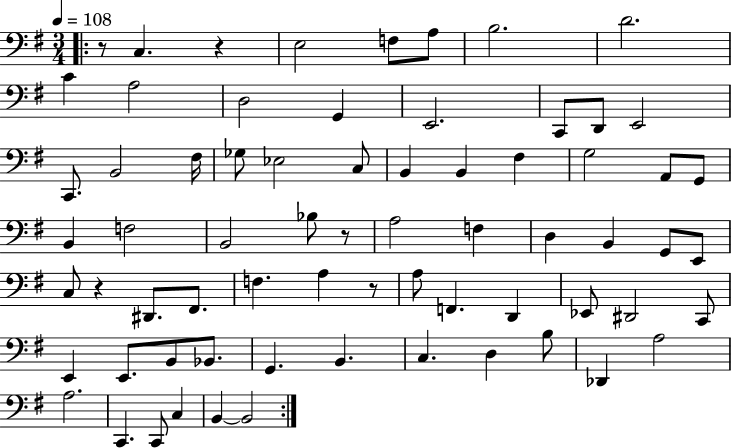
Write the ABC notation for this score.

X:1
T:
M:3/4
L:1/8
Q:1/4=108
K:G clef=bass
|: z C,3 z2 | E,4 =F, A, | B,6 | D6 |
C2 A,4 | D,4 G,,2 | E,,6 | C,, D,, E,,4 |
C,,3/2 B,,4 F,/2 | _G, _E,4 C, | B,,2 B,,2 F,2 | G,4 A,, G,, |
B,,2 =F,4 | B,,4 _B, z | A,4 =F,2 | D,2 B,,2 G,, E,, |
C, z2 ^D,,3/2 F,,3/2 | =F,3 A,2 z | A, =F,,3 D,,2 | _E,, ^D,,4 C,, |
E,,2 E,,3/2 B,, _B,,3/2 | G,,3 B,,3 | C,3 D,2 B, | _D,,2 A,4 |
A,6 | C,,3 C,, C,2 | B,,2- B,,4 :|